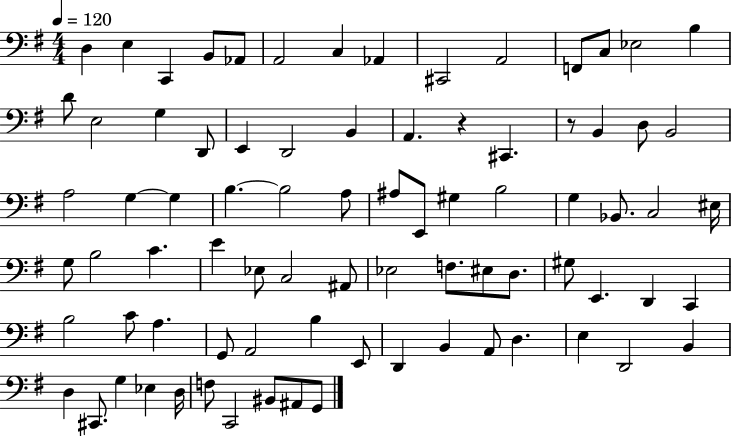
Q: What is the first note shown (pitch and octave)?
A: D3